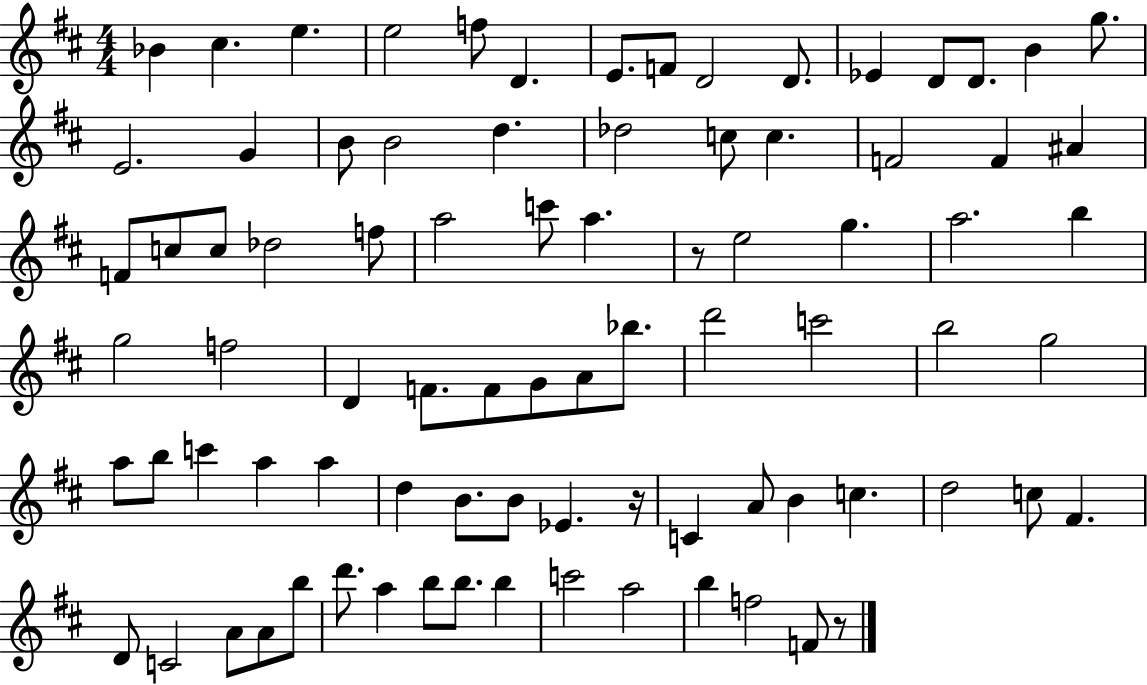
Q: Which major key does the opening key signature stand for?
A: D major